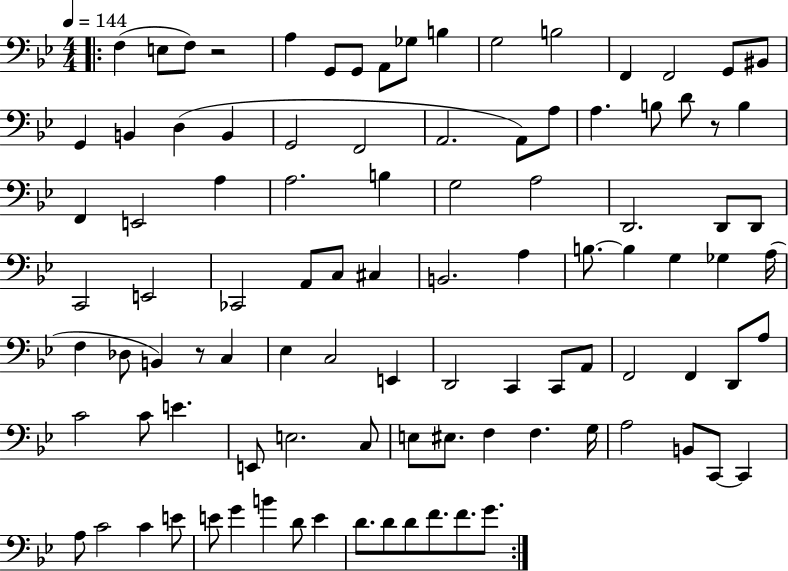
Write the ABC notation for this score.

X:1
T:
M:4/4
L:1/8
Q:1/4=144
K:Bb clef=bass
|: (F,2 =E, F,) z4 | A,2 G,, G,, A,, _G, =B,2 | G,4 =B,4 | F,,2 F,,4 G,, ^B,, |
G,,2 =B,,2 (D,2 =B,,2 | G,,4 F,,4 | A,,6 A,,) A, | A,3 =B, D z =B,2 |
F,,2 =E,,4 A,2 | A,6 =B,2 | G,4 A,4 | D,,6 D,, D,, |
C,,4 =E,,4 | _C,,4 A,, =C, ^C,2 | =B,,6 A,2 | =B,3/2- =B,2 G,2 _G,2 (A,/2 |
F,2 _D, =B,,2) z C,2 | E,2 C,4 =E,,2 | D,,4 C,,2 C,, A,, | F,,4 F,,2 D,, A, |
C4 C =E3 | =E,, =E,6 C, | =E, ^E,3/2 F,2 F,3 G,/2 | A,4 =B,, C,,- C,,2 |
A, C4 C2 =E | =E G2 =B2 D =E2 | D3/2 D D F3/2 F3/2 G3/2 :|